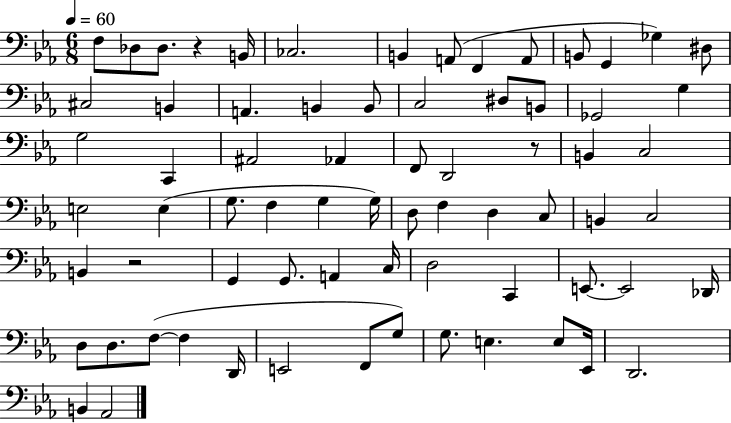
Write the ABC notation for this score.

X:1
T:
M:6/8
L:1/8
Q:1/4=60
K:Eb clef=bass
F, _D, _D,3/2 z2 =B,,/2 | _C,6 | =B,,2 (=A,, F,,2 =A,, | =B,, G,,2 _G,2) ^D, |
^C,4 =B,,2 | =A,,3 =B,,2 =B,, | C,4 ^D, =B,, | _G,,4 =G,2 |
G,4 C,,2 | ^A,,4 _A,,2 | F,, D,,4 z | =B,,2 C,4 |
=E,4 (=E,2 | G,3/2 F,2 G,2 G,/2) | D, F,2 D,2 C, | =B,,2 C,4 |
=B,,2 z4 | G,,2 G,,3/2 =A,,2 C,/2 | D,4 C,,2 | =E,,3/2- =E,,4 _D,,/2 |
D, D,3/2 (F,- F,2 D,,/2 | =E,,4 F,, G,) | G,3/2 =E,3 =E, _E,,/2 | D,,6 |
=B,,2 A,,4 |]